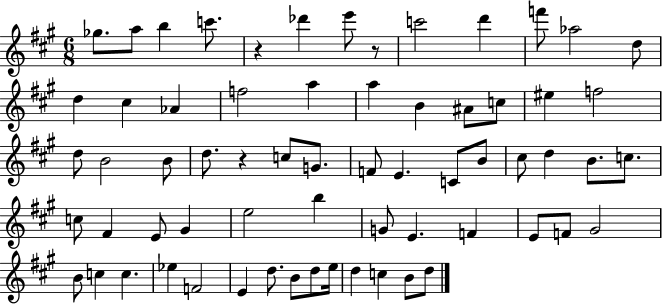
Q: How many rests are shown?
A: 3